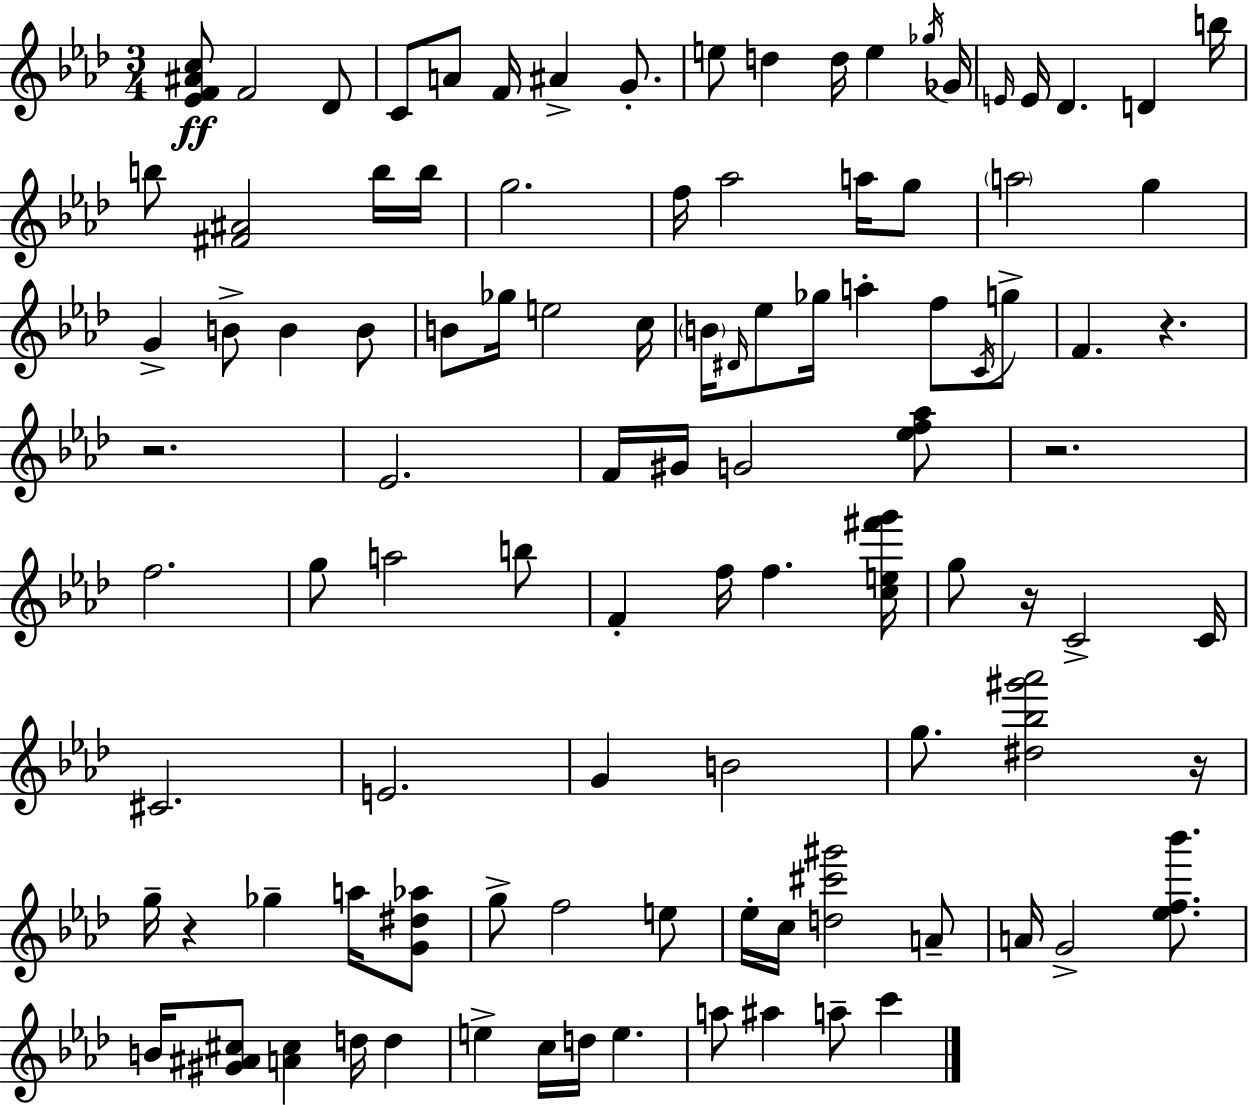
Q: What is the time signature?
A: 3/4